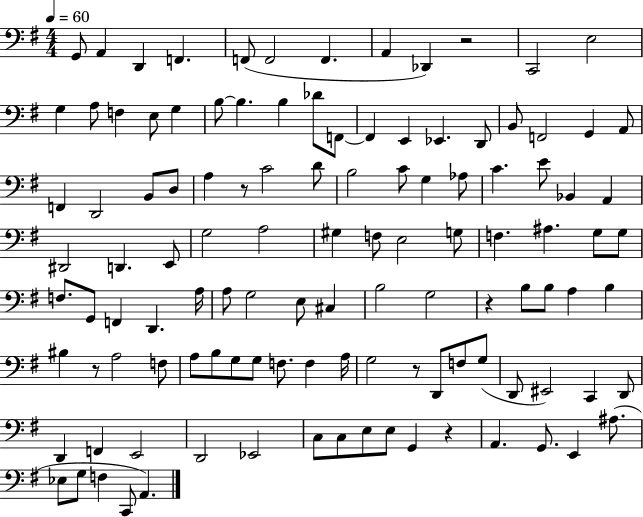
G2/e A2/q D2/q F2/q. F2/e F2/h F2/q. A2/q Db2/q R/h C2/h E3/h G3/q A3/e F3/q E3/e G3/q B3/e B3/q. B3/q Db4/e F2/e F2/q E2/q Eb2/q. D2/e B2/e F2/h G2/q A2/e F2/q D2/h B2/e D3/e A3/q R/e C4/h D4/e B3/h C4/e G3/q Ab3/e C4/q. E4/e Bb2/q A2/q D#2/h D2/q. E2/e G3/h A3/h G#3/q F3/e E3/h G3/e F3/q. A#3/q. G3/e G3/e F3/e. G2/e F2/q D2/q. A3/s A3/e G3/h E3/e C#3/q B3/h G3/h R/q B3/e B3/e A3/q B3/q B#3/q R/e A3/h F3/e A3/e B3/e G3/e G3/e F3/e. F3/q A3/s G3/h R/e D2/e F3/e G3/e D2/e E#2/h C2/q D2/e D2/q F2/q E2/h D2/h Eb2/h C3/e C3/e E3/e E3/e G2/q R/q A2/q. G2/e. E2/q A#3/e. Eb3/e G3/e F3/q C2/e A2/q.